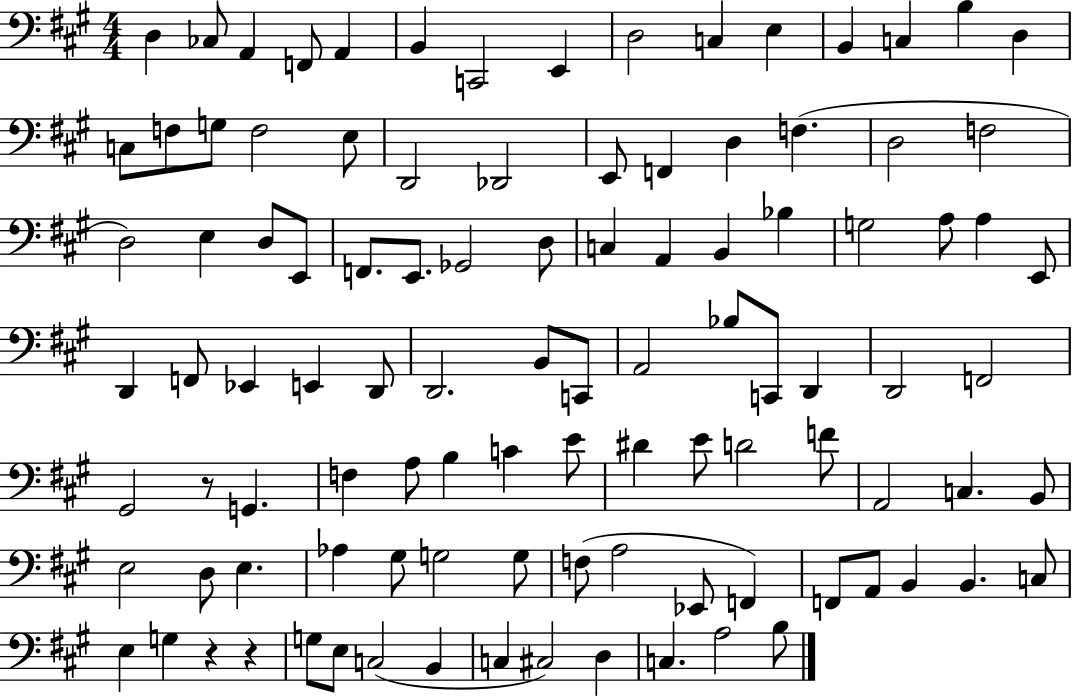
D3/q Cb3/e A2/q F2/e A2/q B2/q C2/h E2/q D3/h C3/q E3/q B2/q C3/q B3/q D3/q C3/e F3/e G3/e F3/h E3/e D2/h Db2/h E2/e F2/q D3/q F3/q. D3/h F3/h D3/h E3/q D3/e E2/e F2/e. E2/e. Gb2/h D3/e C3/q A2/q B2/q Bb3/q G3/h A3/e A3/q E2/e D2/q F2/e Eb2/q E2/q D2/e D2/h. B2/e C2/e A2/h Bb3/e C2/e D2/q D2/h F2/h G#2/h R/e G2/q. F3/q A3/e B3/q C4/q E4/e D#4/q E4/e D4/h F4/e A2/h C3/q. B2/e E3/h D3/e E3/q. Ab3/q G#3/e G3/h G3/e F3/e A3/h Eb2/e F2/q F2/e A2/e B2/q B2/q. C3/e E3/q G3/q R/q R/q G3/e E3/e C3/h B2/q C3/q C#3/h D3/q C3/q. A3/h B3/e